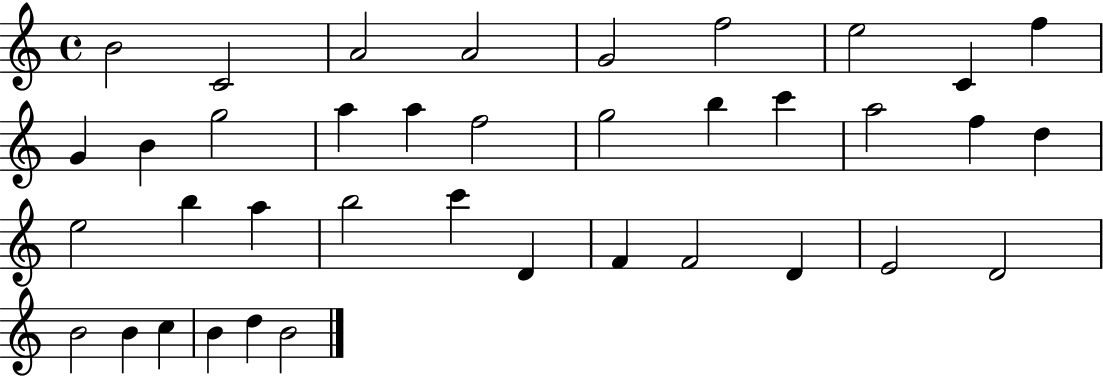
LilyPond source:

{
  \clef treble
  \time 4/4
  \defaultTimeSignature
  \key c \major
  b'2 c'2 | a'2 a'2 | g'2 f''2 | e''2 c'4 f''4 | \break g'4 b'4 g''2 | a''4 a''4 f''2 | g''2 b''4 c'''4 | a''2 f''4 d''4 | \break e''2 b''4 a''4 | b''2 c'''4 d'4 | f'4 f'2 d'4 | e'2 d'2 | \break b'2 b'4 c''4 | b'4 d''4 b'2 | \bar "|."
}